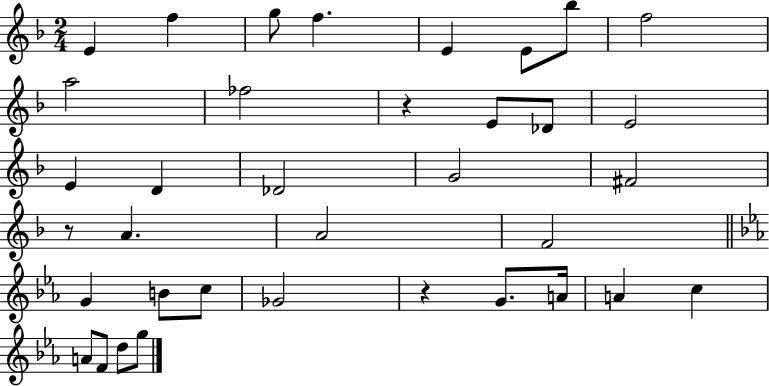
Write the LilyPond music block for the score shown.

{
  \clef treble
  \numericTimeSignature
  \time 2/4
  \key f \major
  e'4 f''4 | g''8 f''4. | e'4 e'8 bes''8 | f''2 | \break a''2 | fes''2 | r4 e'8 des'8 | e'2 | \break e'4 d'4 | des'2 | g'2 | fis'2 | \break r8 a'4. | a'2 | f'2 | \bar "||" \break \key c \minor g'4 b'8 c''8 | ges'2 | r4 g'8. a'16 | a'4 c''4 | \break a'8 f'8 d''8 g''8 | \bar "|."
}